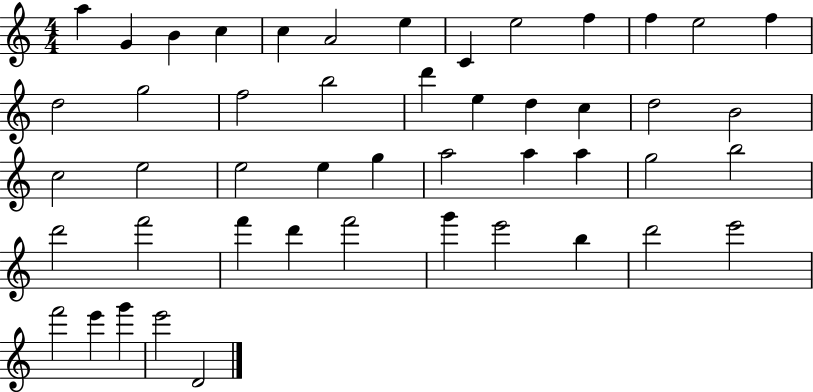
A5/q G4/q B4/q C5/q C5/q A4/h E5/q C4/q E5/h F5/q F5/q E5/h F5/q D5/h G5/h F5/h B5/h D6/q E5/q D5/q C5/q D5/h B4/h C5/h E5/h E5/h E5/q G5/q A5/h A5/q A5/q G5/h B5/h D6/h F6/h F6/q D6/q F6/h G6/q E6/h B5/q D6/h E6/h F6/h E6/q G6/q E6/h D4/h